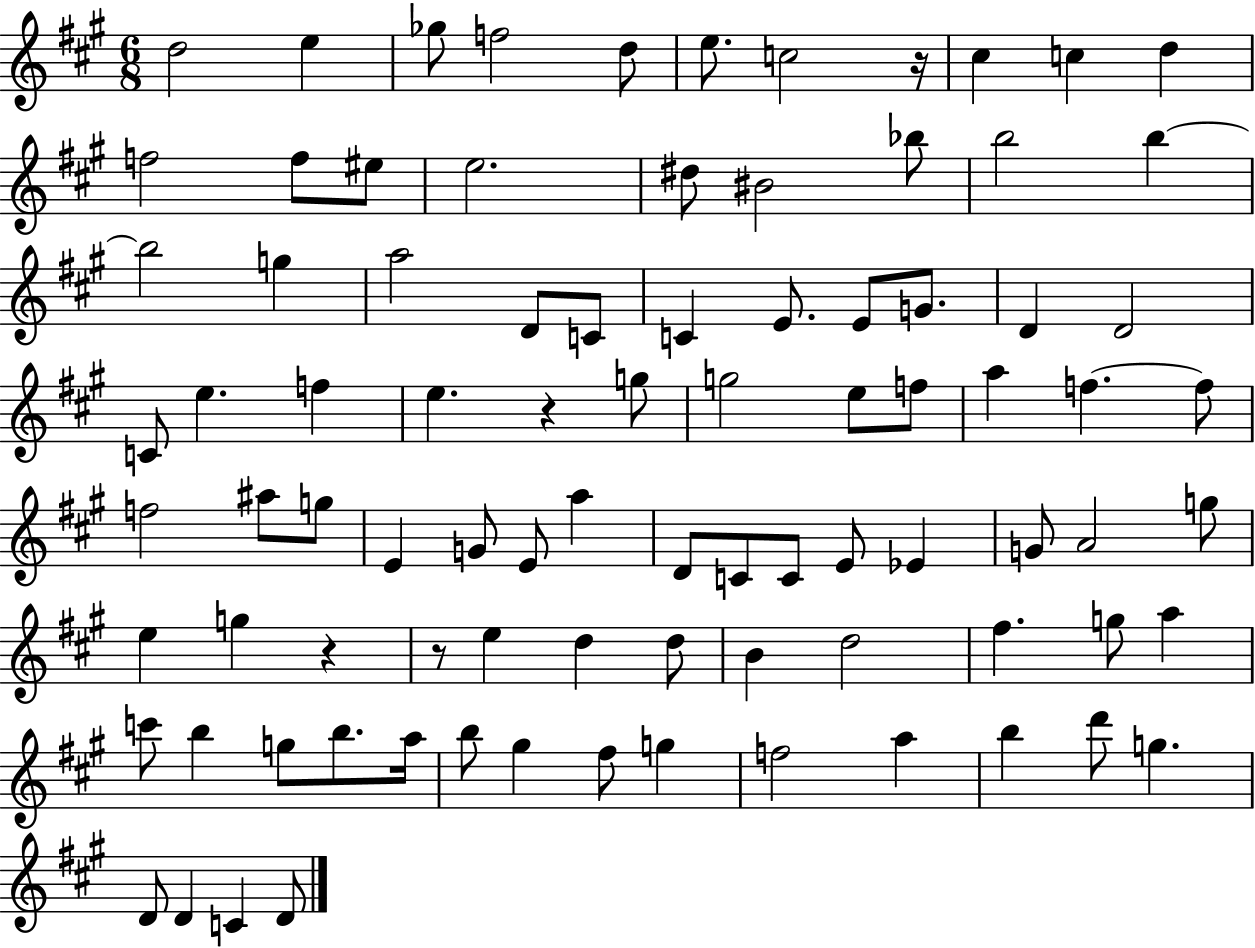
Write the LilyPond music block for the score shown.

{
  \clef treble
  \numericTimeSignature
  \time 6/8
  \key a \major
  d''2 e''4 | ges''8 f''2 d''8 | e''8. c''2 r16 | cis''4 c''4 d''4 | \break f''2 f''8 eis''8 | e''2. | dis''8 bis'2 bes''8 | b''2 b''4~ | \break b''2 g''4 | a''2 d'8 c'8 | c'4 e'8. e'8 g'8. | d'4 d'2 | \break c'8 e''4. f''4 | e''4. r4 g''8 | g''2 e''8 f''8 | a''4 f''4.~ f''8 | \break f''2 ais''8 g''8 | e'4 g'8 e'8 a''4 | d'8 c'8 c'8 e'8 ees'4 | g'8 a'2 g''8 | \break e''4 g''4 r4 | r8 e''4 d''4 d''8 | b'4 d''2 | fis''4. g''8 a''4 | \break c'''8 b''4 g''8 b''8. a''16 | b''8 gis''4 fis''8 g''4 | f''2 a''4 | b''4 d'''8 g''4. | \break d'8 d'4 c'4 d'8 | \bar "|."
}